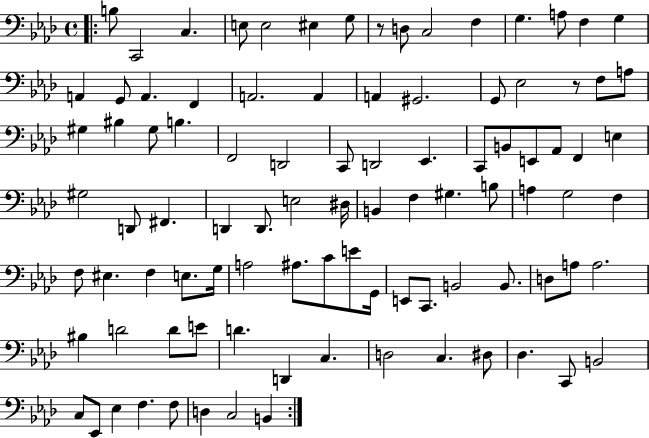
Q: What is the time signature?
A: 4/4